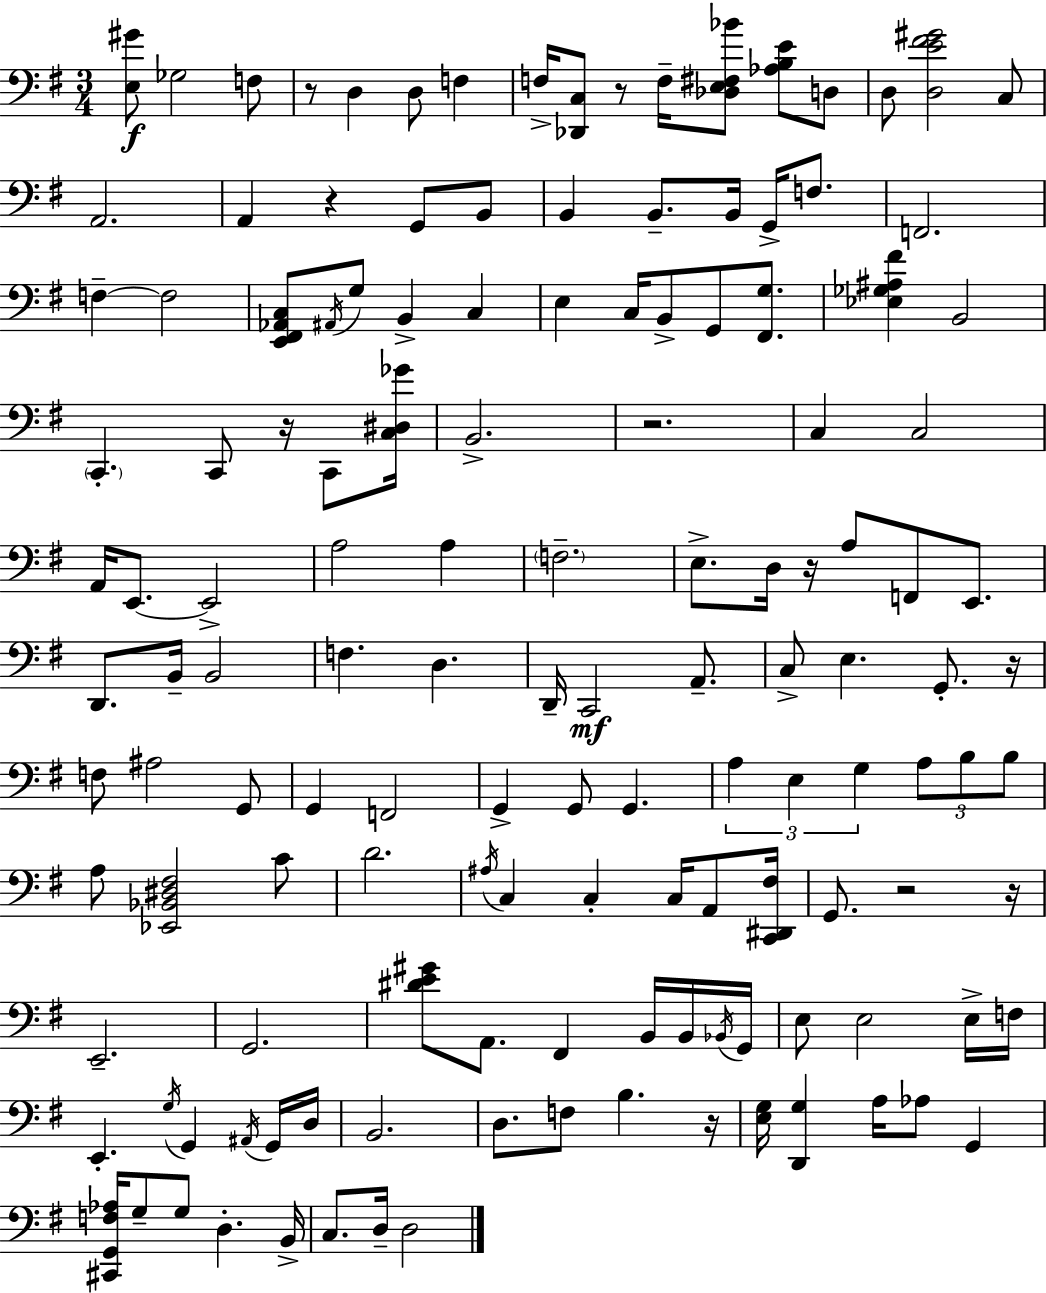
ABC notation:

X:1
T:
M:3/4
L:1/8
K:G clef=bass
!f![E,^G] _G,4 =F, | z D,2 D, =F,2 | !accent!=F,/2 [_D,,C,] z !tenuto!=F,/2 [_D,E,^F,_B] [_A,=B,E] =D, | D, [D,EF^G]4 C, |
A,,6 | A,,2 z2 G,, B,, | B,,2 !tenuto!B,,3/2 B,,/2 !accent!G,,/2 =F,3/2 | =F,,6 |
!tenuto!=F,2- =F,4 | [E,,F,,_A,,C,] {/^A,,/2} G, !accent!B,,2 C,2 | E,2 C,/2 !accent!B,, G,, [F,,G,]3/2 | [_E,_G,^A,F]2 B,,4 |
.C,,3 C,, z/2 C,, [C,^D,_G]/2 | !accent!B,,6 | z6 | C,2 C,4 |
A,,/2 E,,3/2- !accent!E,,4 | A,4 A,2 | !tenuto!=F,6 | !accent!E,3/2 D,/2 z/2 A, =F,, E,,3/2 |
D,,3/2 !tenuto!B,,/2 B,,4 | =F,3 D,3 | !tenuto!D,,/2 !mf!C,,4 !tenuto!A,,3/2 | !accent!C, E,3 .G,,3/2 z/2 |
=F, ^A,4 G,, | G,,2 =F,,4 | !accent!G,,2 G,, G,,3 | (3A,2 E,2 G,2 (3A, B, B, |
A, [_E,,_B,,^D,F,]4 C | D6 | {/^A,/2} C,2 .C,2 C,/2 =A,, [C,,^D,,F,]/2 | G,,3/2 z4 z/2 |
!tenuto!E,,6 | G,,6 | [^DE^G] A,,3/2 F,,2 B,,/2 B,,/2 {/_B,,/2} =G,,/2 | E, E,4 !accent!E,/2 =F,/2 |
.E,,3 {/G,/2} G,,2 {/^A,,/2} G,,/2 D,/2 | B,,6 | D,3/2 =F, B,3 z/2 | [E,G,]/2 [D,,G,]2 A,/2 _A, G,,2 |
[^C,,G,,=F,_A,]/2 !tenuto!G, G, .D,3 !accent!B,,/2 | C,3/2 !tenuto!D,/2 D,4 |]